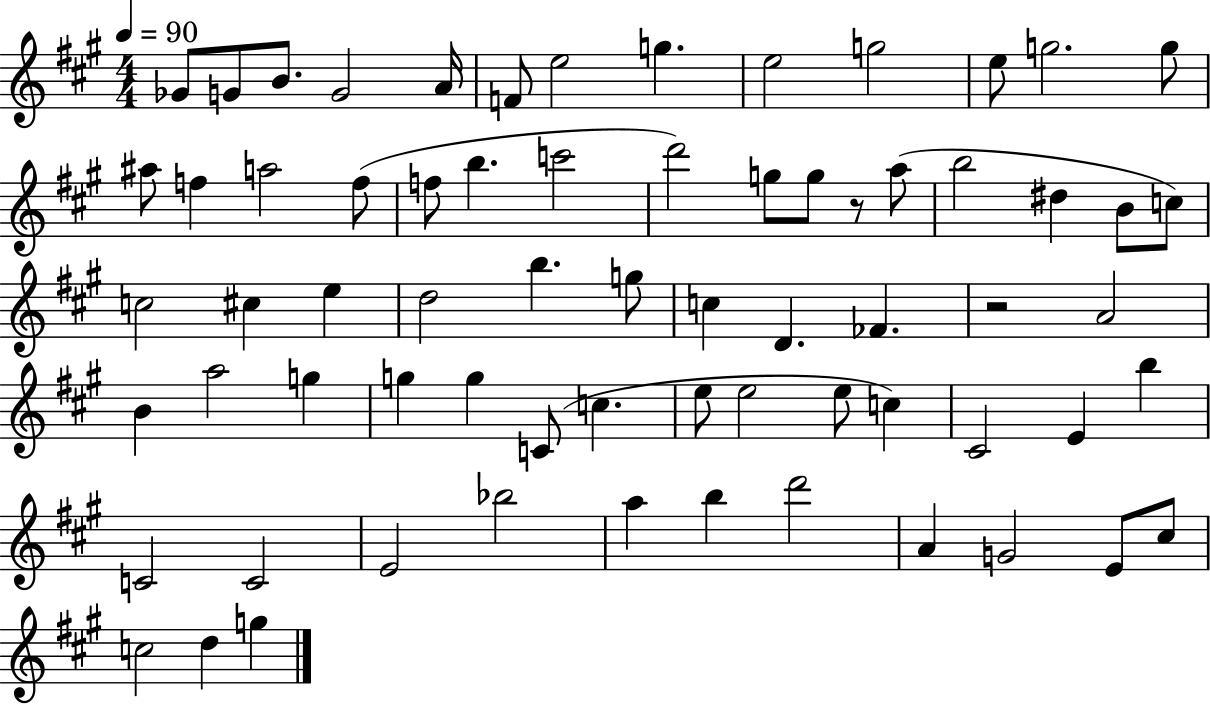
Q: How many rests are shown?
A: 2